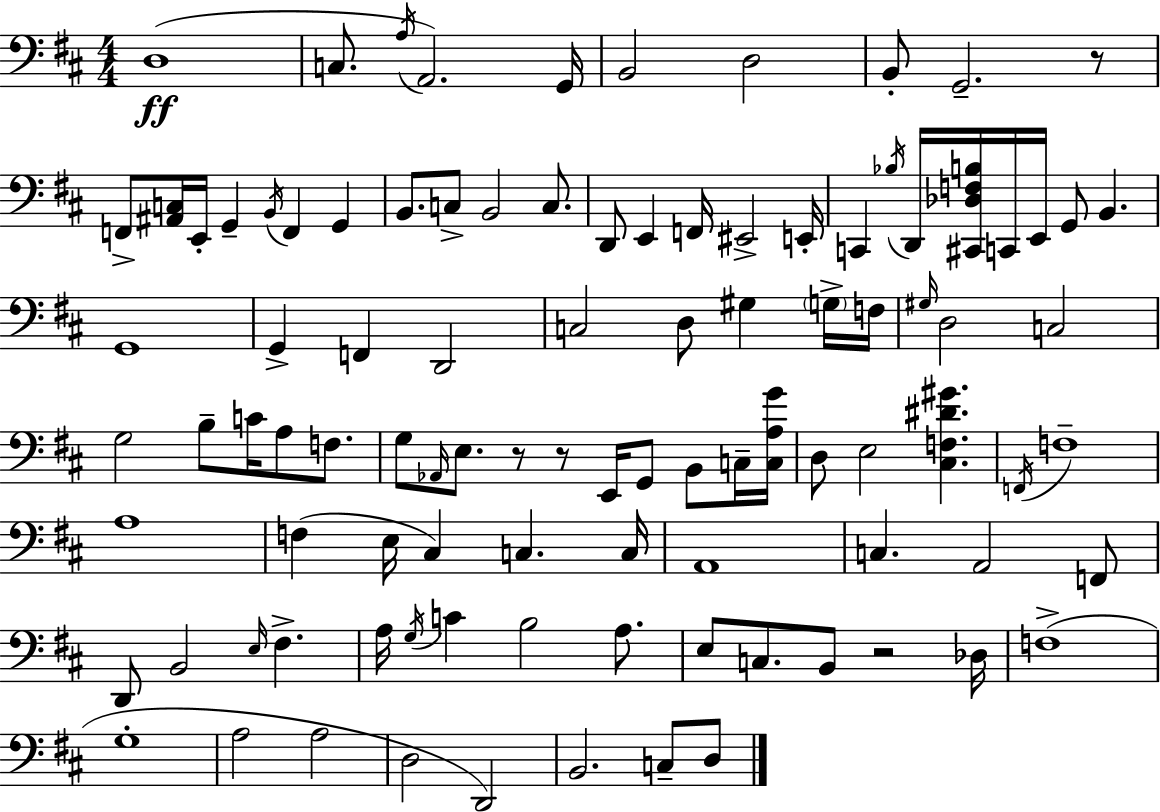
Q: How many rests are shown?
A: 4